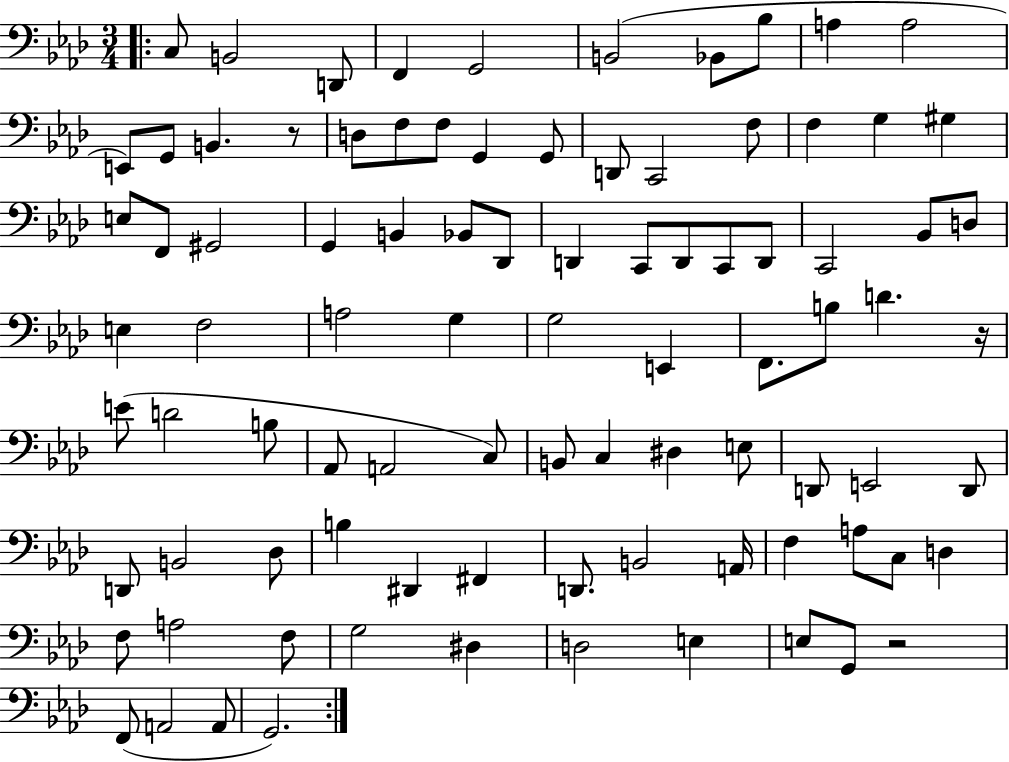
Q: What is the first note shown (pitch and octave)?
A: C3